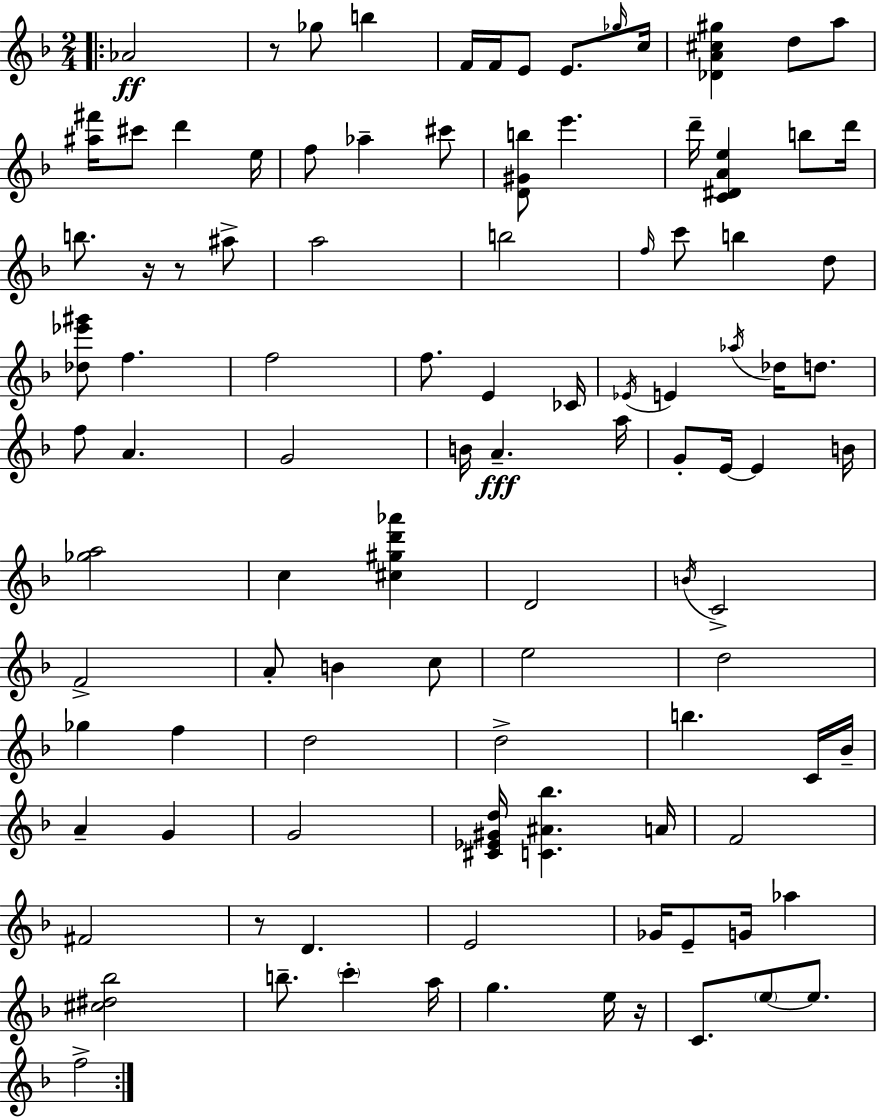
{
  \clef treble
  \numericTimeSignature
  \time 2/4
  \key d \minor
  \repeat volta 2 { \bar ".|:" aes'2\ff | r8 ges''8 b''4 | f'16 f'16 e'8 e'8. \grace { ges''16 } c''16 | <des' a' cis'' gis''>4 d''8 a''8 | \break <ais'' fis'''>16 cis'''8 d'''4 e''16 | f''8 aes''4-- cis'''8 | <d' gis' b''>8 e'''4. | d'''16-- <c' dis' a' e''>4 b''8 d'''16 | \break b''8. r16 r8 ais''8-> | a''2 | b''2 | \grace { f''16 } c'''8 b''4 d''8 | \break <des'' ees''' gis'''>8 f''4. | f''2 | f''8. e'4 ces'16 | \acciaccatura { ees'16 } e'4 \acciaccatura { aes''16 } des''16 d''8. | \break f''8 a'4. | g'2 | b'16 a'4.--\fff a''16 | g'8-. e'16~ e'4 b'16 | \break <ges'' a''>2 | c''4 <cis'' gis'' d''' aes'''>4 | d'2 | \acciaccatura { b'16 } c'2-> | \break f'2-> | a'8-. b'4 c''8 | e''2 | d''2 | \break ges''4 f''4 | d''2 | d''2-> | b''4. c'16 bes'16-- | \break a'4-- g'4 | g'2 | <cis' ees' gis' d''>16 <c' ais' bes''>4. a'16 | f'2 | \break fis'2 | r8 d'4. | e'2 | ges'16 e'8-- g'16 aes''4 | \break <cis'' dis'' bes''>2 | b''8.-- \parenthesize c'''4-. a''16 | g''4. e''16 r16 | c'8. \parenthesize e''8~ e''8. | \break f''2-> | }
}